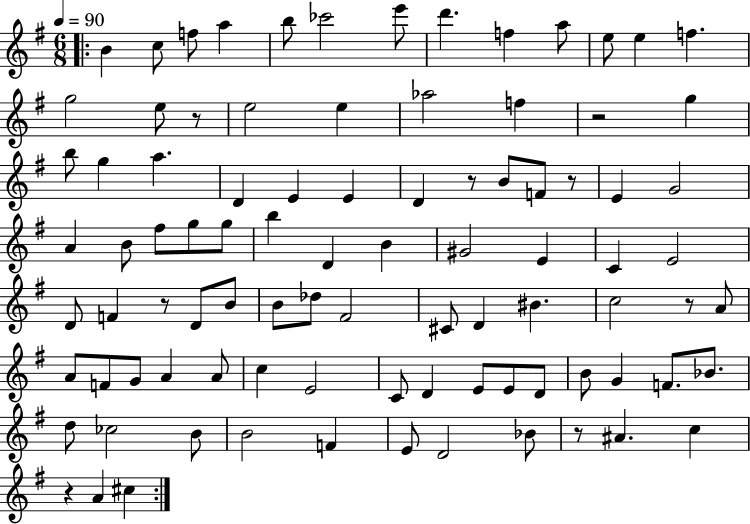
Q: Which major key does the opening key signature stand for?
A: G major